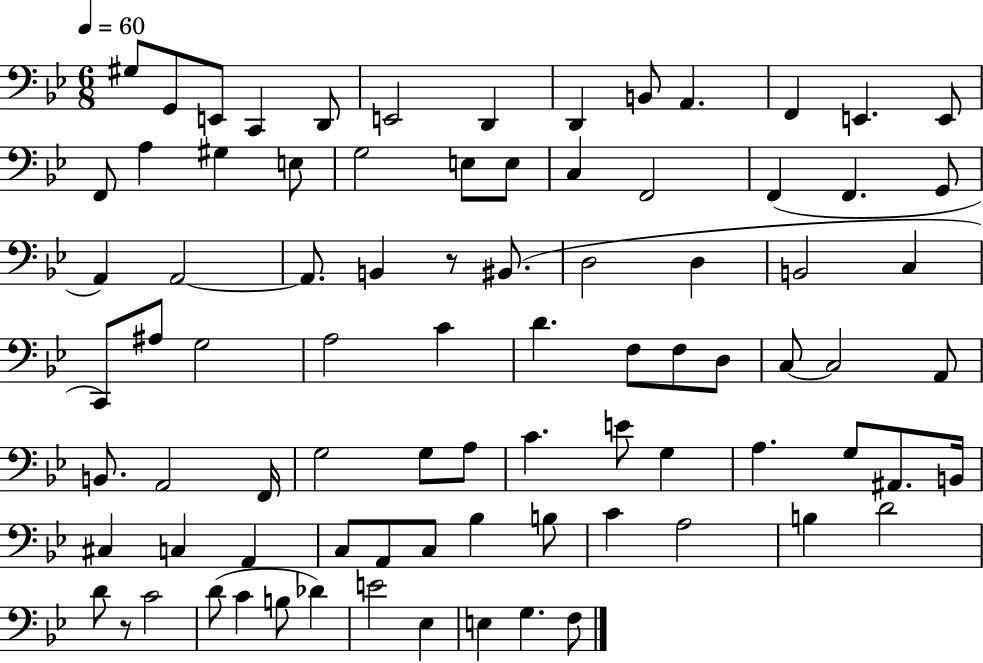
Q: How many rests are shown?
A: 2